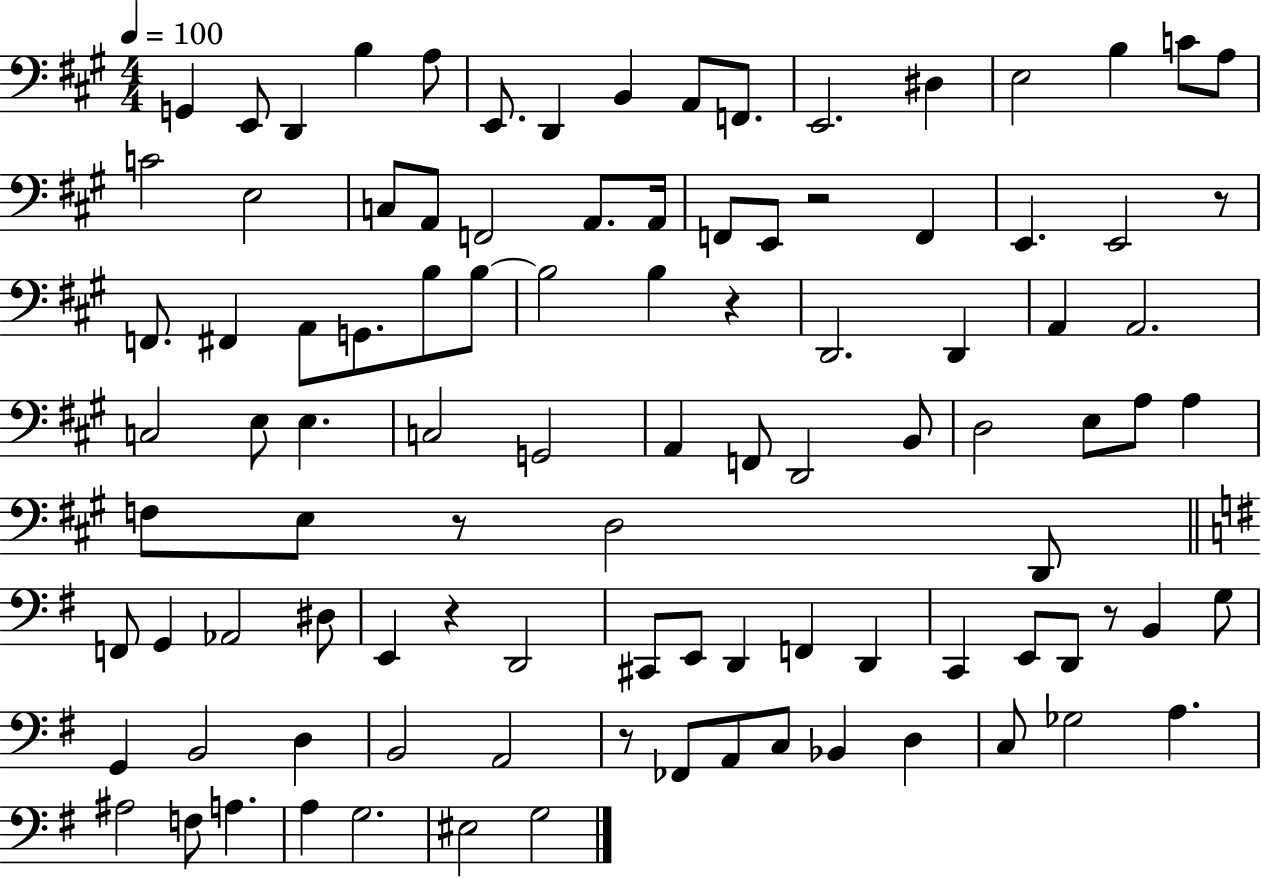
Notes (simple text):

G2/q E2/e D2/q B3/q A3/e E2/e. D2/q B2/q A2/e F2/e. E2/h. D#3/q E3/h B3/q C4/e A3/e C4/h E3/h C3/e A2/e F2/h A2/e. A2/s F2/e E2/e R/h F2/q E2/q. E2/h R/e F2/e. F#2/q A2/e G2/e. B3/e B3/e B3/h B3/q R/q D2/h. D2/q A2/q A2/h. C3/h E3/e E3/q. C3/h G2/h A2/q F2/e D2/h B2/e D3/h E3/e A3/e A3/q F3/e E3/e R/e D3/h D2/e F2/e G2/q Ab2/h D#3/e E2/q R/q D2/h C#2/e E2/e D2/q F2/q D2/q C2/q E2/e D2/e R/e B2/q G3/e G2/q B2/h D3/q B2/h A2/h R/e Fb2/e A2/e C3/e Bb2/q D3/q C3/e Gb3/h A3/q. A#3/h F3/e A3/q. A3/q G3/h. E#3/h G3/h